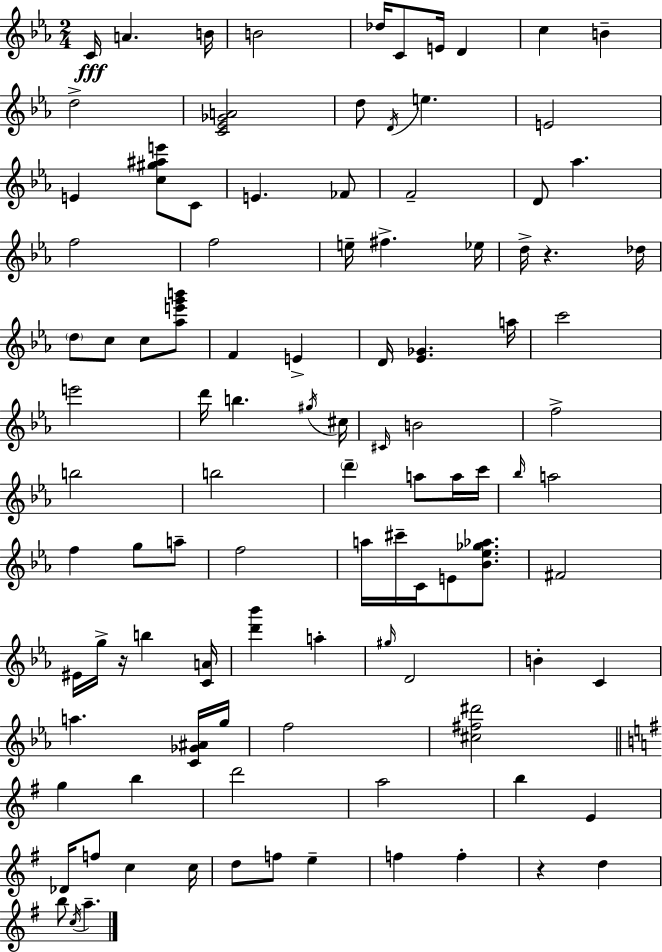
C4/s A4/q. B4/s B4/h Db5/s C4/e E4/s D4/q C5/q B4/q D5/h [C4,Eb4,Gb4,A4]/h D5/e {D4/s} E5/q. E4/h E4/q [C5,G#5,A#5,E6]/e C4/e E4/q. Fb4/e F4/h D4/e Ab5/q. F5/h F5/h E5/s F#5/q. Eb5/s D5/s R/q. Db5/s D5/e C5/e C5/e [Ab5,E6,G6,B6]/e F4/q E4/q D4/s [Eb4,Gb4]/q. A5/s C6/h E6/h D6/s B5/q. {G#5/s} C#5/s {C#4/s} B4/h F5/h B5/h B5/h D6/q A5/e A5/s C6/s {Bb5/s} A5/h F5/q G5/e A5/e F5/h A5/s C#6/s C4/s E4/e [Bb4,Eb5,Gb5,Ab5]/e. F#4/h E#4/s G5/s R/s B5/q [C4,A4]/s [D6,Bb6]/q A5/q {G#5/s} D4/h B4/q C4/q A5/q. [C4,Gb4,A#4]/s G5/s F5/h [C#5,F#5,D#6]/h G5/q B5/q D6/h A5/h B5/q E4/q Db4/s F5/e C5/q C5/s D5/e F5/e E5/q F5/q F5/q R/q D5/q B5/e {C5/s} A5/q.